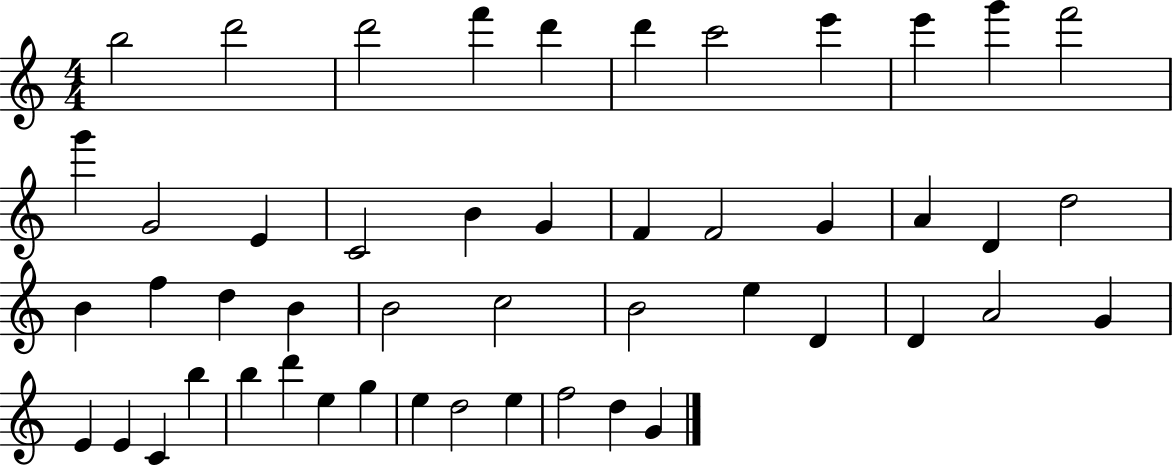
X:1
T:
M:4/4
L:1/8
K:C
b4 d'4 | d'4 f'2 d'2 | d'2 c'4 e'2 | e'2 g'2 f'4 |
g'2 G4 E2 | C4 B2 G2 | F2 F4 G2 | A2 D2 d4 |
B2 f2 d2 B2 | B4 c4 | B4 e2 D2 | D2 A4 G2 |
E2 E2 C2 b2 | b2 d'2 e2 g2 | e2 d4 e2 | f4 d2 G2 |]